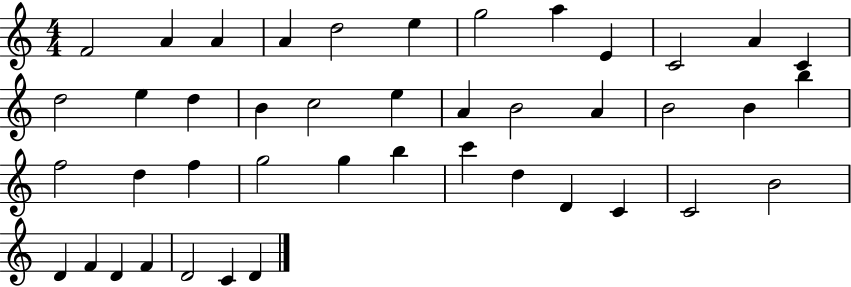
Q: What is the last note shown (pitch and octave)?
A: D4